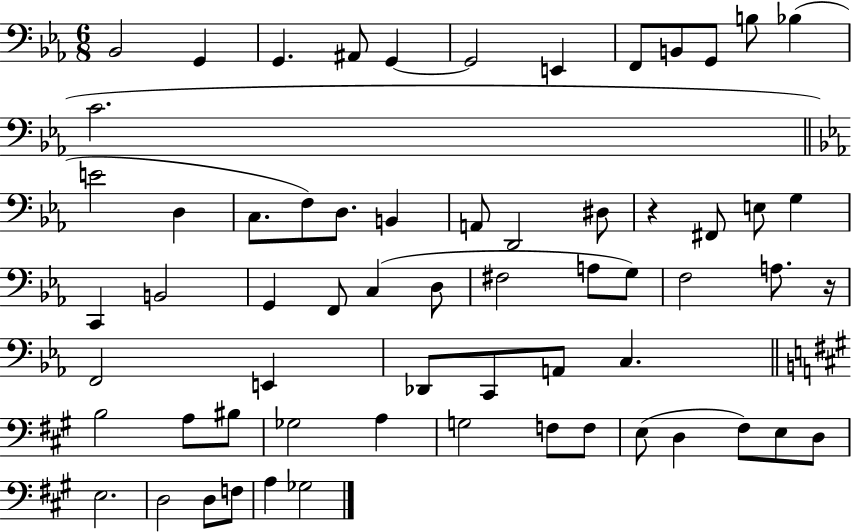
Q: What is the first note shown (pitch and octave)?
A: Bb2